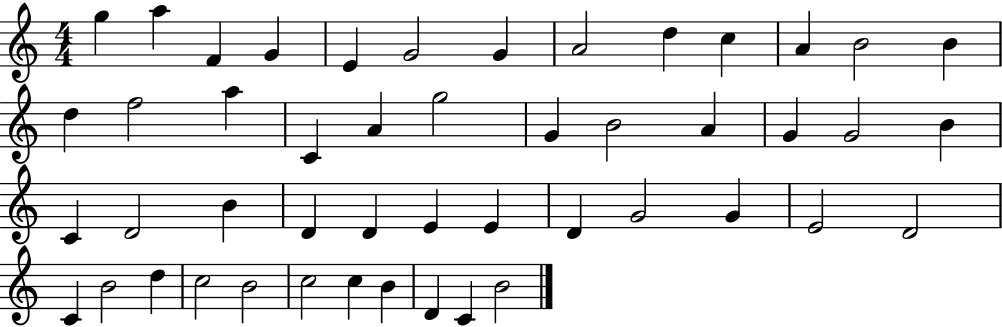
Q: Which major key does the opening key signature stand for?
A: C major